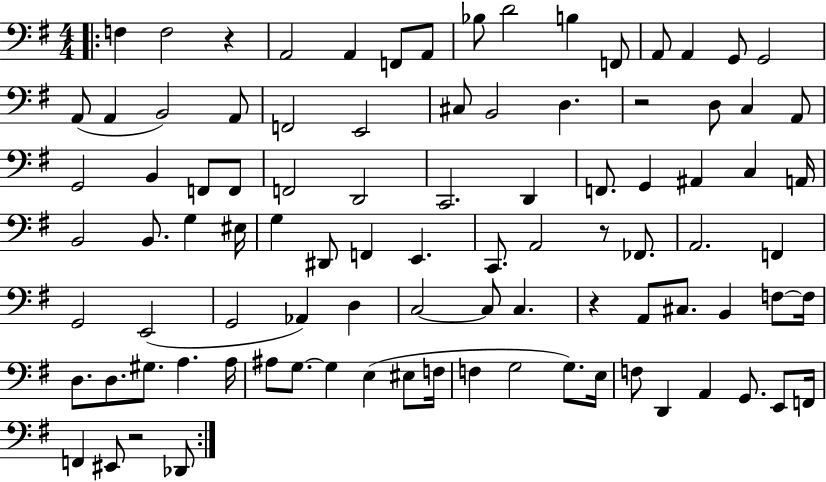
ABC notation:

X:1
T:
M:4/4
L:1/8
K:G clef=bass
|: =F,2 =F,4 z2 | A,,4 A,,2 =F,, A,, | _B, D4 =B,2 =F,, | A,, A,,2 G,, G,,4 |
(A,, A,,2 B,,4) A,, | =F,,4 E,,4 | ^C, B,,4 D,3 | z4 D, C,2 A,, |
G,,4 B,,2 =F,, =F,, | =F,,4 D,,4 | C,,6 D,,2 | =F,,3/2 G,,2 ^A,,2 C,2 =A,,/2 |
B,,4 B,,3/2 G,2 ^E,/2 | G,2 ^D,, =F,,2 E,,3 | C,,3/2 A,,4 z _F,,3/2 | A,,6 =F,,2 |
G,,4 (E,,4 | G,,4 _A,,2) D,2 | C,4- C, C,3 | z2 A,, ^C,3/2 B,,2 =F,- =F,/2 |
D,3/2 D,3/2 ^G,3/2 A,3 A,/2 | ^A, G,3/2- G,2 (E,2 ^E, =F,/2 | =F,2 G,4 G,3/2) E,/2 | =F, D,,2 A,,2 G,,3/2 E,, =F,,/2 |
=F,,2 ^E,, z4 _D,, :|